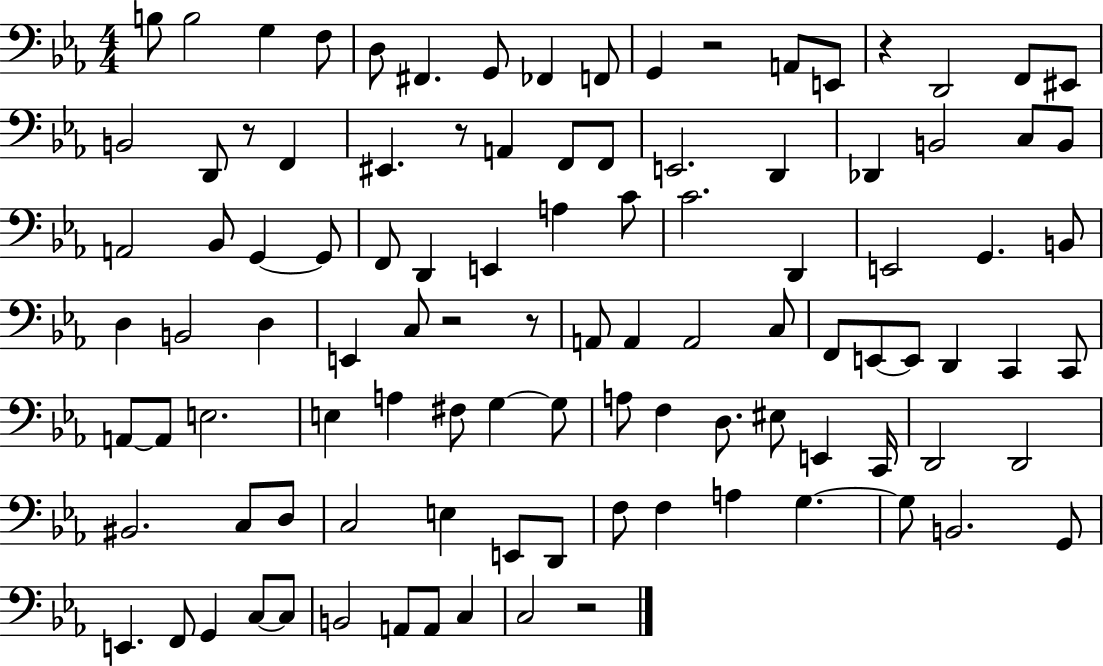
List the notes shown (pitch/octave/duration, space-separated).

B3/e B3/h G3/q F3/e D3/e F#2/q. G2/e Fb2/q F2/e G2/q R/h A2/e E2/e R/q D2/h F2/e E#2/e B2/h D2/e R/e F2/q E#2/q. R/e A2/q F2/e F2/e E2/h. D2/q Db2/q B2/h C3/e B2/e A2/h Bb2/e G2/q G2/e F2/e D2/q E2/q A3/q C4/e C4/h. D2/q E2/h G2/q. B2/e D3/q B2/h D3/q E2/q C3/e R/h R/e A2/e A2/q A2/h C3/e F2/e E2/e E2/e D2/q C2/q C2/e A2/e A2/e E3/h. E3/q A3/q F#3/e G3/q G3/e A3/e F3/q D3/e. E#3/e E2/q C2/s D2/h D2/h B#2/h. C3/e D3/e C3/h E3/q E2/e D2/e F3/e F3/q A3/q G3/q. G3/e B2/h. G2/e E2/q. F2/e G2/q C3/e C3/e B2/h A2/e A2/e C3/q C3/h R/h